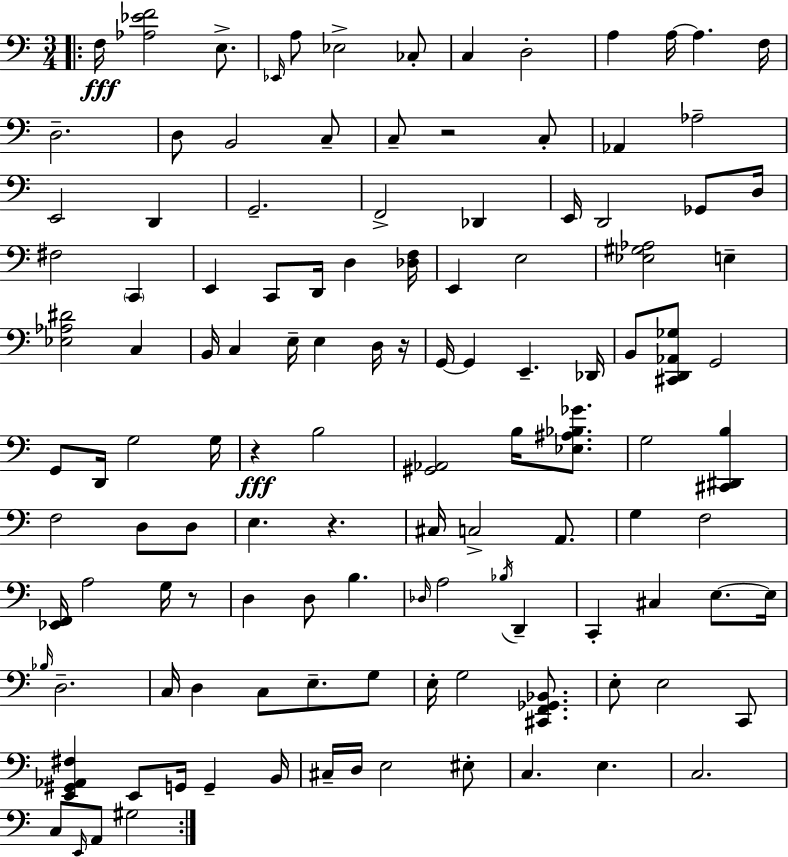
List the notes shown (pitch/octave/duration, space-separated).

F3/s [Ab3,Eb4,F4]/h E3/e. {Eb2/s} A3/e Eb3/h Cb3/e C3/q D3/h A3/q A3/s A3/q. F3/s D3/h. D3/e B2/h C3/e C3/e R/h C3/e Ab2/q Ab3/h E2/h D2/q G2/h. F2/h Db2/q E2/s D2/h Gb2/e D3/s F#3/h C2/q E2/q C2/e D2/s D3/q [Db3,F3]/s E2/q E3/h [Eb3,G#3,Ab3]/h E3/q [Eb3,Ab3,D#4]/h C3/q B2/s C3/q E3/s E3/q D3/s R/s G2/s G2/q E2/q. Db2/s B2/e [C#2,D2,Ab2,Gb3]/e G2/h G2/e D2/s G3/h G3/s R/q B3/h [G#2,Ab2]/h B3/s [Eb3,A#3,Bb3,Gb4]/e. G3/h [C#2,D#2,B3]/q F3/h D3/e D3/e E3/q. R/q. C#3/s C3/h A2/e. G3/q F3/h [Eb2,F2]/s A3/h G3/s R/e D3/q D3/e B3/q. {Db3/s} A3/h {Bb3/s} D2/q C2/q C#3/q E3/e. E3/s {Bb3/s} D3/h. C3/s D3/q C3/e E3/e. G3/e E3/s G3/h [C#2,F2,Gb2,Bb2]/e. E3/e E3/h C2/e [E2,G#2,Ab2,F#3]/q E2/e G2/s G2/q B2/s C#3/s D3/s E3/h E#3/e C3/q. E3/q. C3/h. C3/e {E2/s} A2/e G#3/h